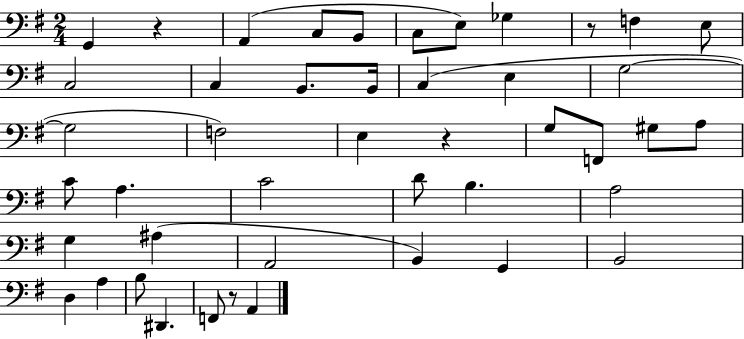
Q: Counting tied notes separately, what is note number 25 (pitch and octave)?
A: A3